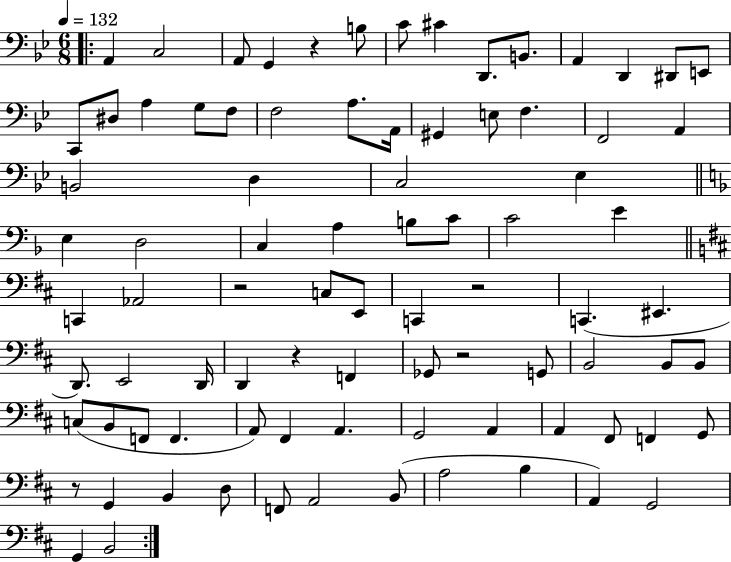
{
  \clef bass
  \numericTimeSignature
  \time 6/8
  \key bes \major
  \tempo 4 = 132
  \repeat volta 2 { \bar ".|:" a,4 c2 | a,8 g,4 r4 b8 | c'8 cis'4 d,8. b,8. | a,4 d,4 dis,8 e,8 | \break c,8 dis8 a4 g8 f8 | f2 a8. a,16 | gis,4 e8 f4. | f,2 a,4 | \break b,2 d4 | c2 ees4 | \bar "||" \break \key f \major e4 d2 | c4 a4 b8 c'8 | c'2 e'4 | \bar "||" \break \key b \minor c,4 aes,2 | r2 c8 e,8 | c,4 r2 | c,4.( eis,4. | \break d,8.) e,2 d,16 | d,4 r4 f,4 | ges,8 r2 g,8 | b,2 b,8 b,8 | \break c8( b,8 f,8 f,4. | a,8) fis,4 a,4. | g,2 a,4 | a,4 fis,8 f,4 g,8 | \break r8 g,4 b,4 d8 | f,8 a,2 b,8( | a2 b4 | a,4) g,2 | \break g,4 b,2 | }
}